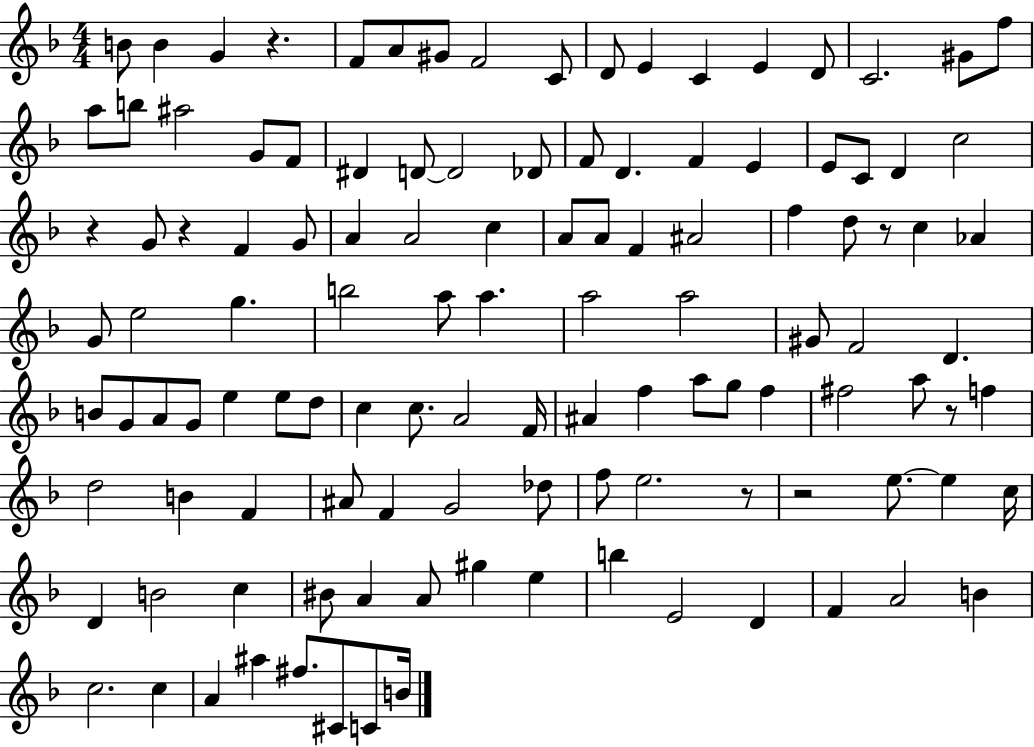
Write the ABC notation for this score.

X:1
T:
M:4/4
L:1/8
K:F
=B =B2 G2 z3 | F A ^G F4 C | D E2 C2 E2 D | C6 ^G f |
a =b ^a4 G F | ^D2 =D- =D4 _D | F D3 F2 E2 | E C D2 c4 |
z2 G z2 F2 G | A2 A4 c2 | A A F2 ^A4 | f2 d z c2 _A2 |
G e4 g3 | =b4 a a3 | a4 a4 | ^G F4 D3 |
=B G A G e2 e d | c2 c3/2 A4 F/2 | ^A2 f2 =a g f2 | ^f4 a z =f2 |
d4 =B2 F2 | ^A F2 G4 _d | f e6 z | z4 e3/2- e2 c/2 |
D2 =B4 c2 | ^B A2 A ^g2 e2 | =b2 E4 D2 | F2 A4 =B2 |
c6 c2 | A2 ^a2 ^f3/2 ^C =C =B/2 |]